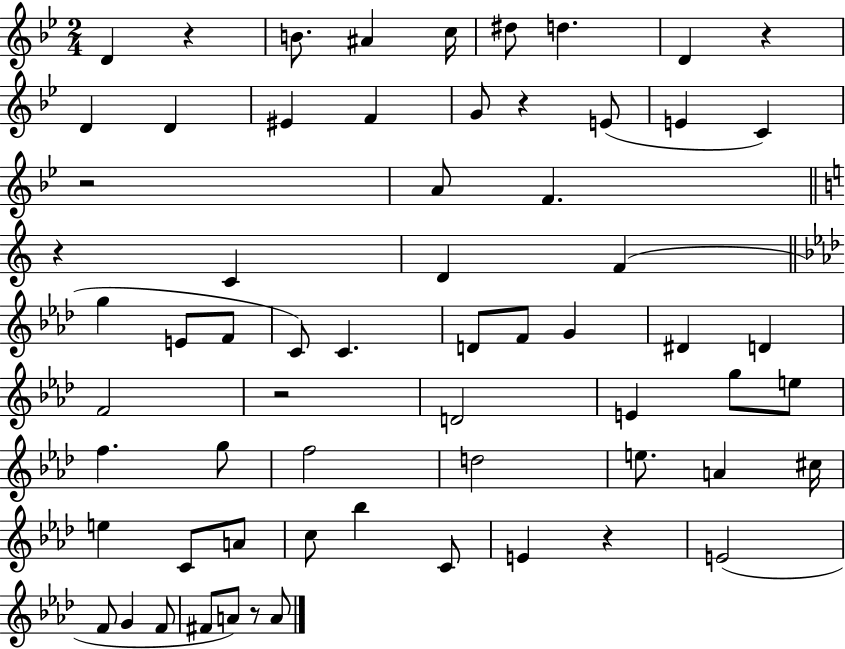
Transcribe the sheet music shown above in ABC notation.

X:1
T:
M:2/4
L:1/8
K:Bb
D2 z2 | =B3/2 ^A2 c/2 | ^d =d3 | D2 z2 |
D2 D2 | ^E2 F2 | G z2 (=E | =E2 C2) |
z4 | A F3 ||
K:C
z2 C2 | D2 (F2 ||
K:Ab
g2 =E F | C) C3 | =D F G2 | ^D2 =D2 |
F4 | z4 | =D4 | =E2 g =e |
f3 g | f4 | =d4 | =e3/2 =A2 ^c/2 |
=e2 C =A | c b2 C | =E2 z2 | (=E4 |
F G2 F | ^F =A) z =A |]